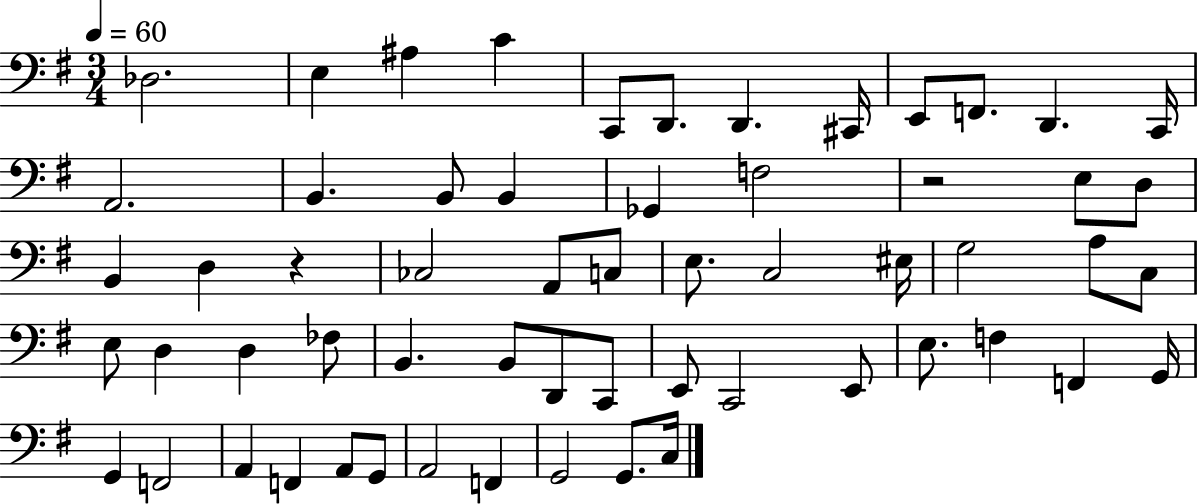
X:1
T:
M:3/4
L:1/8
Q:1/4=60
K:G clef=bass
_D,6 | E,2 ^A,2 C2 | C,, D,,3/2 D,,3 ^C,,/2 | E,, =F,,3/2 D,,3 C,,/2 |
A,,6 | B,,3 B,, B,,2 | _G,,2 =F,4 | z4 E, D, |
B,,2 D,2 z2 | _C,4 A,, =C, | E,3/2 C,4 ^E,/2 | G,4 A, C, |
E, D,2 D,2 _F, | B,,3 B,, D,, C,, | E,, C,,4 E,, | E,3/2 =F,2 =F,,2 G,,/2 |
G,,2 =F,,4 | A,,2 =F,,2 A,, G,, | A,,4 =F,,2 | G,,4 G,,3/2 C,/2 |]